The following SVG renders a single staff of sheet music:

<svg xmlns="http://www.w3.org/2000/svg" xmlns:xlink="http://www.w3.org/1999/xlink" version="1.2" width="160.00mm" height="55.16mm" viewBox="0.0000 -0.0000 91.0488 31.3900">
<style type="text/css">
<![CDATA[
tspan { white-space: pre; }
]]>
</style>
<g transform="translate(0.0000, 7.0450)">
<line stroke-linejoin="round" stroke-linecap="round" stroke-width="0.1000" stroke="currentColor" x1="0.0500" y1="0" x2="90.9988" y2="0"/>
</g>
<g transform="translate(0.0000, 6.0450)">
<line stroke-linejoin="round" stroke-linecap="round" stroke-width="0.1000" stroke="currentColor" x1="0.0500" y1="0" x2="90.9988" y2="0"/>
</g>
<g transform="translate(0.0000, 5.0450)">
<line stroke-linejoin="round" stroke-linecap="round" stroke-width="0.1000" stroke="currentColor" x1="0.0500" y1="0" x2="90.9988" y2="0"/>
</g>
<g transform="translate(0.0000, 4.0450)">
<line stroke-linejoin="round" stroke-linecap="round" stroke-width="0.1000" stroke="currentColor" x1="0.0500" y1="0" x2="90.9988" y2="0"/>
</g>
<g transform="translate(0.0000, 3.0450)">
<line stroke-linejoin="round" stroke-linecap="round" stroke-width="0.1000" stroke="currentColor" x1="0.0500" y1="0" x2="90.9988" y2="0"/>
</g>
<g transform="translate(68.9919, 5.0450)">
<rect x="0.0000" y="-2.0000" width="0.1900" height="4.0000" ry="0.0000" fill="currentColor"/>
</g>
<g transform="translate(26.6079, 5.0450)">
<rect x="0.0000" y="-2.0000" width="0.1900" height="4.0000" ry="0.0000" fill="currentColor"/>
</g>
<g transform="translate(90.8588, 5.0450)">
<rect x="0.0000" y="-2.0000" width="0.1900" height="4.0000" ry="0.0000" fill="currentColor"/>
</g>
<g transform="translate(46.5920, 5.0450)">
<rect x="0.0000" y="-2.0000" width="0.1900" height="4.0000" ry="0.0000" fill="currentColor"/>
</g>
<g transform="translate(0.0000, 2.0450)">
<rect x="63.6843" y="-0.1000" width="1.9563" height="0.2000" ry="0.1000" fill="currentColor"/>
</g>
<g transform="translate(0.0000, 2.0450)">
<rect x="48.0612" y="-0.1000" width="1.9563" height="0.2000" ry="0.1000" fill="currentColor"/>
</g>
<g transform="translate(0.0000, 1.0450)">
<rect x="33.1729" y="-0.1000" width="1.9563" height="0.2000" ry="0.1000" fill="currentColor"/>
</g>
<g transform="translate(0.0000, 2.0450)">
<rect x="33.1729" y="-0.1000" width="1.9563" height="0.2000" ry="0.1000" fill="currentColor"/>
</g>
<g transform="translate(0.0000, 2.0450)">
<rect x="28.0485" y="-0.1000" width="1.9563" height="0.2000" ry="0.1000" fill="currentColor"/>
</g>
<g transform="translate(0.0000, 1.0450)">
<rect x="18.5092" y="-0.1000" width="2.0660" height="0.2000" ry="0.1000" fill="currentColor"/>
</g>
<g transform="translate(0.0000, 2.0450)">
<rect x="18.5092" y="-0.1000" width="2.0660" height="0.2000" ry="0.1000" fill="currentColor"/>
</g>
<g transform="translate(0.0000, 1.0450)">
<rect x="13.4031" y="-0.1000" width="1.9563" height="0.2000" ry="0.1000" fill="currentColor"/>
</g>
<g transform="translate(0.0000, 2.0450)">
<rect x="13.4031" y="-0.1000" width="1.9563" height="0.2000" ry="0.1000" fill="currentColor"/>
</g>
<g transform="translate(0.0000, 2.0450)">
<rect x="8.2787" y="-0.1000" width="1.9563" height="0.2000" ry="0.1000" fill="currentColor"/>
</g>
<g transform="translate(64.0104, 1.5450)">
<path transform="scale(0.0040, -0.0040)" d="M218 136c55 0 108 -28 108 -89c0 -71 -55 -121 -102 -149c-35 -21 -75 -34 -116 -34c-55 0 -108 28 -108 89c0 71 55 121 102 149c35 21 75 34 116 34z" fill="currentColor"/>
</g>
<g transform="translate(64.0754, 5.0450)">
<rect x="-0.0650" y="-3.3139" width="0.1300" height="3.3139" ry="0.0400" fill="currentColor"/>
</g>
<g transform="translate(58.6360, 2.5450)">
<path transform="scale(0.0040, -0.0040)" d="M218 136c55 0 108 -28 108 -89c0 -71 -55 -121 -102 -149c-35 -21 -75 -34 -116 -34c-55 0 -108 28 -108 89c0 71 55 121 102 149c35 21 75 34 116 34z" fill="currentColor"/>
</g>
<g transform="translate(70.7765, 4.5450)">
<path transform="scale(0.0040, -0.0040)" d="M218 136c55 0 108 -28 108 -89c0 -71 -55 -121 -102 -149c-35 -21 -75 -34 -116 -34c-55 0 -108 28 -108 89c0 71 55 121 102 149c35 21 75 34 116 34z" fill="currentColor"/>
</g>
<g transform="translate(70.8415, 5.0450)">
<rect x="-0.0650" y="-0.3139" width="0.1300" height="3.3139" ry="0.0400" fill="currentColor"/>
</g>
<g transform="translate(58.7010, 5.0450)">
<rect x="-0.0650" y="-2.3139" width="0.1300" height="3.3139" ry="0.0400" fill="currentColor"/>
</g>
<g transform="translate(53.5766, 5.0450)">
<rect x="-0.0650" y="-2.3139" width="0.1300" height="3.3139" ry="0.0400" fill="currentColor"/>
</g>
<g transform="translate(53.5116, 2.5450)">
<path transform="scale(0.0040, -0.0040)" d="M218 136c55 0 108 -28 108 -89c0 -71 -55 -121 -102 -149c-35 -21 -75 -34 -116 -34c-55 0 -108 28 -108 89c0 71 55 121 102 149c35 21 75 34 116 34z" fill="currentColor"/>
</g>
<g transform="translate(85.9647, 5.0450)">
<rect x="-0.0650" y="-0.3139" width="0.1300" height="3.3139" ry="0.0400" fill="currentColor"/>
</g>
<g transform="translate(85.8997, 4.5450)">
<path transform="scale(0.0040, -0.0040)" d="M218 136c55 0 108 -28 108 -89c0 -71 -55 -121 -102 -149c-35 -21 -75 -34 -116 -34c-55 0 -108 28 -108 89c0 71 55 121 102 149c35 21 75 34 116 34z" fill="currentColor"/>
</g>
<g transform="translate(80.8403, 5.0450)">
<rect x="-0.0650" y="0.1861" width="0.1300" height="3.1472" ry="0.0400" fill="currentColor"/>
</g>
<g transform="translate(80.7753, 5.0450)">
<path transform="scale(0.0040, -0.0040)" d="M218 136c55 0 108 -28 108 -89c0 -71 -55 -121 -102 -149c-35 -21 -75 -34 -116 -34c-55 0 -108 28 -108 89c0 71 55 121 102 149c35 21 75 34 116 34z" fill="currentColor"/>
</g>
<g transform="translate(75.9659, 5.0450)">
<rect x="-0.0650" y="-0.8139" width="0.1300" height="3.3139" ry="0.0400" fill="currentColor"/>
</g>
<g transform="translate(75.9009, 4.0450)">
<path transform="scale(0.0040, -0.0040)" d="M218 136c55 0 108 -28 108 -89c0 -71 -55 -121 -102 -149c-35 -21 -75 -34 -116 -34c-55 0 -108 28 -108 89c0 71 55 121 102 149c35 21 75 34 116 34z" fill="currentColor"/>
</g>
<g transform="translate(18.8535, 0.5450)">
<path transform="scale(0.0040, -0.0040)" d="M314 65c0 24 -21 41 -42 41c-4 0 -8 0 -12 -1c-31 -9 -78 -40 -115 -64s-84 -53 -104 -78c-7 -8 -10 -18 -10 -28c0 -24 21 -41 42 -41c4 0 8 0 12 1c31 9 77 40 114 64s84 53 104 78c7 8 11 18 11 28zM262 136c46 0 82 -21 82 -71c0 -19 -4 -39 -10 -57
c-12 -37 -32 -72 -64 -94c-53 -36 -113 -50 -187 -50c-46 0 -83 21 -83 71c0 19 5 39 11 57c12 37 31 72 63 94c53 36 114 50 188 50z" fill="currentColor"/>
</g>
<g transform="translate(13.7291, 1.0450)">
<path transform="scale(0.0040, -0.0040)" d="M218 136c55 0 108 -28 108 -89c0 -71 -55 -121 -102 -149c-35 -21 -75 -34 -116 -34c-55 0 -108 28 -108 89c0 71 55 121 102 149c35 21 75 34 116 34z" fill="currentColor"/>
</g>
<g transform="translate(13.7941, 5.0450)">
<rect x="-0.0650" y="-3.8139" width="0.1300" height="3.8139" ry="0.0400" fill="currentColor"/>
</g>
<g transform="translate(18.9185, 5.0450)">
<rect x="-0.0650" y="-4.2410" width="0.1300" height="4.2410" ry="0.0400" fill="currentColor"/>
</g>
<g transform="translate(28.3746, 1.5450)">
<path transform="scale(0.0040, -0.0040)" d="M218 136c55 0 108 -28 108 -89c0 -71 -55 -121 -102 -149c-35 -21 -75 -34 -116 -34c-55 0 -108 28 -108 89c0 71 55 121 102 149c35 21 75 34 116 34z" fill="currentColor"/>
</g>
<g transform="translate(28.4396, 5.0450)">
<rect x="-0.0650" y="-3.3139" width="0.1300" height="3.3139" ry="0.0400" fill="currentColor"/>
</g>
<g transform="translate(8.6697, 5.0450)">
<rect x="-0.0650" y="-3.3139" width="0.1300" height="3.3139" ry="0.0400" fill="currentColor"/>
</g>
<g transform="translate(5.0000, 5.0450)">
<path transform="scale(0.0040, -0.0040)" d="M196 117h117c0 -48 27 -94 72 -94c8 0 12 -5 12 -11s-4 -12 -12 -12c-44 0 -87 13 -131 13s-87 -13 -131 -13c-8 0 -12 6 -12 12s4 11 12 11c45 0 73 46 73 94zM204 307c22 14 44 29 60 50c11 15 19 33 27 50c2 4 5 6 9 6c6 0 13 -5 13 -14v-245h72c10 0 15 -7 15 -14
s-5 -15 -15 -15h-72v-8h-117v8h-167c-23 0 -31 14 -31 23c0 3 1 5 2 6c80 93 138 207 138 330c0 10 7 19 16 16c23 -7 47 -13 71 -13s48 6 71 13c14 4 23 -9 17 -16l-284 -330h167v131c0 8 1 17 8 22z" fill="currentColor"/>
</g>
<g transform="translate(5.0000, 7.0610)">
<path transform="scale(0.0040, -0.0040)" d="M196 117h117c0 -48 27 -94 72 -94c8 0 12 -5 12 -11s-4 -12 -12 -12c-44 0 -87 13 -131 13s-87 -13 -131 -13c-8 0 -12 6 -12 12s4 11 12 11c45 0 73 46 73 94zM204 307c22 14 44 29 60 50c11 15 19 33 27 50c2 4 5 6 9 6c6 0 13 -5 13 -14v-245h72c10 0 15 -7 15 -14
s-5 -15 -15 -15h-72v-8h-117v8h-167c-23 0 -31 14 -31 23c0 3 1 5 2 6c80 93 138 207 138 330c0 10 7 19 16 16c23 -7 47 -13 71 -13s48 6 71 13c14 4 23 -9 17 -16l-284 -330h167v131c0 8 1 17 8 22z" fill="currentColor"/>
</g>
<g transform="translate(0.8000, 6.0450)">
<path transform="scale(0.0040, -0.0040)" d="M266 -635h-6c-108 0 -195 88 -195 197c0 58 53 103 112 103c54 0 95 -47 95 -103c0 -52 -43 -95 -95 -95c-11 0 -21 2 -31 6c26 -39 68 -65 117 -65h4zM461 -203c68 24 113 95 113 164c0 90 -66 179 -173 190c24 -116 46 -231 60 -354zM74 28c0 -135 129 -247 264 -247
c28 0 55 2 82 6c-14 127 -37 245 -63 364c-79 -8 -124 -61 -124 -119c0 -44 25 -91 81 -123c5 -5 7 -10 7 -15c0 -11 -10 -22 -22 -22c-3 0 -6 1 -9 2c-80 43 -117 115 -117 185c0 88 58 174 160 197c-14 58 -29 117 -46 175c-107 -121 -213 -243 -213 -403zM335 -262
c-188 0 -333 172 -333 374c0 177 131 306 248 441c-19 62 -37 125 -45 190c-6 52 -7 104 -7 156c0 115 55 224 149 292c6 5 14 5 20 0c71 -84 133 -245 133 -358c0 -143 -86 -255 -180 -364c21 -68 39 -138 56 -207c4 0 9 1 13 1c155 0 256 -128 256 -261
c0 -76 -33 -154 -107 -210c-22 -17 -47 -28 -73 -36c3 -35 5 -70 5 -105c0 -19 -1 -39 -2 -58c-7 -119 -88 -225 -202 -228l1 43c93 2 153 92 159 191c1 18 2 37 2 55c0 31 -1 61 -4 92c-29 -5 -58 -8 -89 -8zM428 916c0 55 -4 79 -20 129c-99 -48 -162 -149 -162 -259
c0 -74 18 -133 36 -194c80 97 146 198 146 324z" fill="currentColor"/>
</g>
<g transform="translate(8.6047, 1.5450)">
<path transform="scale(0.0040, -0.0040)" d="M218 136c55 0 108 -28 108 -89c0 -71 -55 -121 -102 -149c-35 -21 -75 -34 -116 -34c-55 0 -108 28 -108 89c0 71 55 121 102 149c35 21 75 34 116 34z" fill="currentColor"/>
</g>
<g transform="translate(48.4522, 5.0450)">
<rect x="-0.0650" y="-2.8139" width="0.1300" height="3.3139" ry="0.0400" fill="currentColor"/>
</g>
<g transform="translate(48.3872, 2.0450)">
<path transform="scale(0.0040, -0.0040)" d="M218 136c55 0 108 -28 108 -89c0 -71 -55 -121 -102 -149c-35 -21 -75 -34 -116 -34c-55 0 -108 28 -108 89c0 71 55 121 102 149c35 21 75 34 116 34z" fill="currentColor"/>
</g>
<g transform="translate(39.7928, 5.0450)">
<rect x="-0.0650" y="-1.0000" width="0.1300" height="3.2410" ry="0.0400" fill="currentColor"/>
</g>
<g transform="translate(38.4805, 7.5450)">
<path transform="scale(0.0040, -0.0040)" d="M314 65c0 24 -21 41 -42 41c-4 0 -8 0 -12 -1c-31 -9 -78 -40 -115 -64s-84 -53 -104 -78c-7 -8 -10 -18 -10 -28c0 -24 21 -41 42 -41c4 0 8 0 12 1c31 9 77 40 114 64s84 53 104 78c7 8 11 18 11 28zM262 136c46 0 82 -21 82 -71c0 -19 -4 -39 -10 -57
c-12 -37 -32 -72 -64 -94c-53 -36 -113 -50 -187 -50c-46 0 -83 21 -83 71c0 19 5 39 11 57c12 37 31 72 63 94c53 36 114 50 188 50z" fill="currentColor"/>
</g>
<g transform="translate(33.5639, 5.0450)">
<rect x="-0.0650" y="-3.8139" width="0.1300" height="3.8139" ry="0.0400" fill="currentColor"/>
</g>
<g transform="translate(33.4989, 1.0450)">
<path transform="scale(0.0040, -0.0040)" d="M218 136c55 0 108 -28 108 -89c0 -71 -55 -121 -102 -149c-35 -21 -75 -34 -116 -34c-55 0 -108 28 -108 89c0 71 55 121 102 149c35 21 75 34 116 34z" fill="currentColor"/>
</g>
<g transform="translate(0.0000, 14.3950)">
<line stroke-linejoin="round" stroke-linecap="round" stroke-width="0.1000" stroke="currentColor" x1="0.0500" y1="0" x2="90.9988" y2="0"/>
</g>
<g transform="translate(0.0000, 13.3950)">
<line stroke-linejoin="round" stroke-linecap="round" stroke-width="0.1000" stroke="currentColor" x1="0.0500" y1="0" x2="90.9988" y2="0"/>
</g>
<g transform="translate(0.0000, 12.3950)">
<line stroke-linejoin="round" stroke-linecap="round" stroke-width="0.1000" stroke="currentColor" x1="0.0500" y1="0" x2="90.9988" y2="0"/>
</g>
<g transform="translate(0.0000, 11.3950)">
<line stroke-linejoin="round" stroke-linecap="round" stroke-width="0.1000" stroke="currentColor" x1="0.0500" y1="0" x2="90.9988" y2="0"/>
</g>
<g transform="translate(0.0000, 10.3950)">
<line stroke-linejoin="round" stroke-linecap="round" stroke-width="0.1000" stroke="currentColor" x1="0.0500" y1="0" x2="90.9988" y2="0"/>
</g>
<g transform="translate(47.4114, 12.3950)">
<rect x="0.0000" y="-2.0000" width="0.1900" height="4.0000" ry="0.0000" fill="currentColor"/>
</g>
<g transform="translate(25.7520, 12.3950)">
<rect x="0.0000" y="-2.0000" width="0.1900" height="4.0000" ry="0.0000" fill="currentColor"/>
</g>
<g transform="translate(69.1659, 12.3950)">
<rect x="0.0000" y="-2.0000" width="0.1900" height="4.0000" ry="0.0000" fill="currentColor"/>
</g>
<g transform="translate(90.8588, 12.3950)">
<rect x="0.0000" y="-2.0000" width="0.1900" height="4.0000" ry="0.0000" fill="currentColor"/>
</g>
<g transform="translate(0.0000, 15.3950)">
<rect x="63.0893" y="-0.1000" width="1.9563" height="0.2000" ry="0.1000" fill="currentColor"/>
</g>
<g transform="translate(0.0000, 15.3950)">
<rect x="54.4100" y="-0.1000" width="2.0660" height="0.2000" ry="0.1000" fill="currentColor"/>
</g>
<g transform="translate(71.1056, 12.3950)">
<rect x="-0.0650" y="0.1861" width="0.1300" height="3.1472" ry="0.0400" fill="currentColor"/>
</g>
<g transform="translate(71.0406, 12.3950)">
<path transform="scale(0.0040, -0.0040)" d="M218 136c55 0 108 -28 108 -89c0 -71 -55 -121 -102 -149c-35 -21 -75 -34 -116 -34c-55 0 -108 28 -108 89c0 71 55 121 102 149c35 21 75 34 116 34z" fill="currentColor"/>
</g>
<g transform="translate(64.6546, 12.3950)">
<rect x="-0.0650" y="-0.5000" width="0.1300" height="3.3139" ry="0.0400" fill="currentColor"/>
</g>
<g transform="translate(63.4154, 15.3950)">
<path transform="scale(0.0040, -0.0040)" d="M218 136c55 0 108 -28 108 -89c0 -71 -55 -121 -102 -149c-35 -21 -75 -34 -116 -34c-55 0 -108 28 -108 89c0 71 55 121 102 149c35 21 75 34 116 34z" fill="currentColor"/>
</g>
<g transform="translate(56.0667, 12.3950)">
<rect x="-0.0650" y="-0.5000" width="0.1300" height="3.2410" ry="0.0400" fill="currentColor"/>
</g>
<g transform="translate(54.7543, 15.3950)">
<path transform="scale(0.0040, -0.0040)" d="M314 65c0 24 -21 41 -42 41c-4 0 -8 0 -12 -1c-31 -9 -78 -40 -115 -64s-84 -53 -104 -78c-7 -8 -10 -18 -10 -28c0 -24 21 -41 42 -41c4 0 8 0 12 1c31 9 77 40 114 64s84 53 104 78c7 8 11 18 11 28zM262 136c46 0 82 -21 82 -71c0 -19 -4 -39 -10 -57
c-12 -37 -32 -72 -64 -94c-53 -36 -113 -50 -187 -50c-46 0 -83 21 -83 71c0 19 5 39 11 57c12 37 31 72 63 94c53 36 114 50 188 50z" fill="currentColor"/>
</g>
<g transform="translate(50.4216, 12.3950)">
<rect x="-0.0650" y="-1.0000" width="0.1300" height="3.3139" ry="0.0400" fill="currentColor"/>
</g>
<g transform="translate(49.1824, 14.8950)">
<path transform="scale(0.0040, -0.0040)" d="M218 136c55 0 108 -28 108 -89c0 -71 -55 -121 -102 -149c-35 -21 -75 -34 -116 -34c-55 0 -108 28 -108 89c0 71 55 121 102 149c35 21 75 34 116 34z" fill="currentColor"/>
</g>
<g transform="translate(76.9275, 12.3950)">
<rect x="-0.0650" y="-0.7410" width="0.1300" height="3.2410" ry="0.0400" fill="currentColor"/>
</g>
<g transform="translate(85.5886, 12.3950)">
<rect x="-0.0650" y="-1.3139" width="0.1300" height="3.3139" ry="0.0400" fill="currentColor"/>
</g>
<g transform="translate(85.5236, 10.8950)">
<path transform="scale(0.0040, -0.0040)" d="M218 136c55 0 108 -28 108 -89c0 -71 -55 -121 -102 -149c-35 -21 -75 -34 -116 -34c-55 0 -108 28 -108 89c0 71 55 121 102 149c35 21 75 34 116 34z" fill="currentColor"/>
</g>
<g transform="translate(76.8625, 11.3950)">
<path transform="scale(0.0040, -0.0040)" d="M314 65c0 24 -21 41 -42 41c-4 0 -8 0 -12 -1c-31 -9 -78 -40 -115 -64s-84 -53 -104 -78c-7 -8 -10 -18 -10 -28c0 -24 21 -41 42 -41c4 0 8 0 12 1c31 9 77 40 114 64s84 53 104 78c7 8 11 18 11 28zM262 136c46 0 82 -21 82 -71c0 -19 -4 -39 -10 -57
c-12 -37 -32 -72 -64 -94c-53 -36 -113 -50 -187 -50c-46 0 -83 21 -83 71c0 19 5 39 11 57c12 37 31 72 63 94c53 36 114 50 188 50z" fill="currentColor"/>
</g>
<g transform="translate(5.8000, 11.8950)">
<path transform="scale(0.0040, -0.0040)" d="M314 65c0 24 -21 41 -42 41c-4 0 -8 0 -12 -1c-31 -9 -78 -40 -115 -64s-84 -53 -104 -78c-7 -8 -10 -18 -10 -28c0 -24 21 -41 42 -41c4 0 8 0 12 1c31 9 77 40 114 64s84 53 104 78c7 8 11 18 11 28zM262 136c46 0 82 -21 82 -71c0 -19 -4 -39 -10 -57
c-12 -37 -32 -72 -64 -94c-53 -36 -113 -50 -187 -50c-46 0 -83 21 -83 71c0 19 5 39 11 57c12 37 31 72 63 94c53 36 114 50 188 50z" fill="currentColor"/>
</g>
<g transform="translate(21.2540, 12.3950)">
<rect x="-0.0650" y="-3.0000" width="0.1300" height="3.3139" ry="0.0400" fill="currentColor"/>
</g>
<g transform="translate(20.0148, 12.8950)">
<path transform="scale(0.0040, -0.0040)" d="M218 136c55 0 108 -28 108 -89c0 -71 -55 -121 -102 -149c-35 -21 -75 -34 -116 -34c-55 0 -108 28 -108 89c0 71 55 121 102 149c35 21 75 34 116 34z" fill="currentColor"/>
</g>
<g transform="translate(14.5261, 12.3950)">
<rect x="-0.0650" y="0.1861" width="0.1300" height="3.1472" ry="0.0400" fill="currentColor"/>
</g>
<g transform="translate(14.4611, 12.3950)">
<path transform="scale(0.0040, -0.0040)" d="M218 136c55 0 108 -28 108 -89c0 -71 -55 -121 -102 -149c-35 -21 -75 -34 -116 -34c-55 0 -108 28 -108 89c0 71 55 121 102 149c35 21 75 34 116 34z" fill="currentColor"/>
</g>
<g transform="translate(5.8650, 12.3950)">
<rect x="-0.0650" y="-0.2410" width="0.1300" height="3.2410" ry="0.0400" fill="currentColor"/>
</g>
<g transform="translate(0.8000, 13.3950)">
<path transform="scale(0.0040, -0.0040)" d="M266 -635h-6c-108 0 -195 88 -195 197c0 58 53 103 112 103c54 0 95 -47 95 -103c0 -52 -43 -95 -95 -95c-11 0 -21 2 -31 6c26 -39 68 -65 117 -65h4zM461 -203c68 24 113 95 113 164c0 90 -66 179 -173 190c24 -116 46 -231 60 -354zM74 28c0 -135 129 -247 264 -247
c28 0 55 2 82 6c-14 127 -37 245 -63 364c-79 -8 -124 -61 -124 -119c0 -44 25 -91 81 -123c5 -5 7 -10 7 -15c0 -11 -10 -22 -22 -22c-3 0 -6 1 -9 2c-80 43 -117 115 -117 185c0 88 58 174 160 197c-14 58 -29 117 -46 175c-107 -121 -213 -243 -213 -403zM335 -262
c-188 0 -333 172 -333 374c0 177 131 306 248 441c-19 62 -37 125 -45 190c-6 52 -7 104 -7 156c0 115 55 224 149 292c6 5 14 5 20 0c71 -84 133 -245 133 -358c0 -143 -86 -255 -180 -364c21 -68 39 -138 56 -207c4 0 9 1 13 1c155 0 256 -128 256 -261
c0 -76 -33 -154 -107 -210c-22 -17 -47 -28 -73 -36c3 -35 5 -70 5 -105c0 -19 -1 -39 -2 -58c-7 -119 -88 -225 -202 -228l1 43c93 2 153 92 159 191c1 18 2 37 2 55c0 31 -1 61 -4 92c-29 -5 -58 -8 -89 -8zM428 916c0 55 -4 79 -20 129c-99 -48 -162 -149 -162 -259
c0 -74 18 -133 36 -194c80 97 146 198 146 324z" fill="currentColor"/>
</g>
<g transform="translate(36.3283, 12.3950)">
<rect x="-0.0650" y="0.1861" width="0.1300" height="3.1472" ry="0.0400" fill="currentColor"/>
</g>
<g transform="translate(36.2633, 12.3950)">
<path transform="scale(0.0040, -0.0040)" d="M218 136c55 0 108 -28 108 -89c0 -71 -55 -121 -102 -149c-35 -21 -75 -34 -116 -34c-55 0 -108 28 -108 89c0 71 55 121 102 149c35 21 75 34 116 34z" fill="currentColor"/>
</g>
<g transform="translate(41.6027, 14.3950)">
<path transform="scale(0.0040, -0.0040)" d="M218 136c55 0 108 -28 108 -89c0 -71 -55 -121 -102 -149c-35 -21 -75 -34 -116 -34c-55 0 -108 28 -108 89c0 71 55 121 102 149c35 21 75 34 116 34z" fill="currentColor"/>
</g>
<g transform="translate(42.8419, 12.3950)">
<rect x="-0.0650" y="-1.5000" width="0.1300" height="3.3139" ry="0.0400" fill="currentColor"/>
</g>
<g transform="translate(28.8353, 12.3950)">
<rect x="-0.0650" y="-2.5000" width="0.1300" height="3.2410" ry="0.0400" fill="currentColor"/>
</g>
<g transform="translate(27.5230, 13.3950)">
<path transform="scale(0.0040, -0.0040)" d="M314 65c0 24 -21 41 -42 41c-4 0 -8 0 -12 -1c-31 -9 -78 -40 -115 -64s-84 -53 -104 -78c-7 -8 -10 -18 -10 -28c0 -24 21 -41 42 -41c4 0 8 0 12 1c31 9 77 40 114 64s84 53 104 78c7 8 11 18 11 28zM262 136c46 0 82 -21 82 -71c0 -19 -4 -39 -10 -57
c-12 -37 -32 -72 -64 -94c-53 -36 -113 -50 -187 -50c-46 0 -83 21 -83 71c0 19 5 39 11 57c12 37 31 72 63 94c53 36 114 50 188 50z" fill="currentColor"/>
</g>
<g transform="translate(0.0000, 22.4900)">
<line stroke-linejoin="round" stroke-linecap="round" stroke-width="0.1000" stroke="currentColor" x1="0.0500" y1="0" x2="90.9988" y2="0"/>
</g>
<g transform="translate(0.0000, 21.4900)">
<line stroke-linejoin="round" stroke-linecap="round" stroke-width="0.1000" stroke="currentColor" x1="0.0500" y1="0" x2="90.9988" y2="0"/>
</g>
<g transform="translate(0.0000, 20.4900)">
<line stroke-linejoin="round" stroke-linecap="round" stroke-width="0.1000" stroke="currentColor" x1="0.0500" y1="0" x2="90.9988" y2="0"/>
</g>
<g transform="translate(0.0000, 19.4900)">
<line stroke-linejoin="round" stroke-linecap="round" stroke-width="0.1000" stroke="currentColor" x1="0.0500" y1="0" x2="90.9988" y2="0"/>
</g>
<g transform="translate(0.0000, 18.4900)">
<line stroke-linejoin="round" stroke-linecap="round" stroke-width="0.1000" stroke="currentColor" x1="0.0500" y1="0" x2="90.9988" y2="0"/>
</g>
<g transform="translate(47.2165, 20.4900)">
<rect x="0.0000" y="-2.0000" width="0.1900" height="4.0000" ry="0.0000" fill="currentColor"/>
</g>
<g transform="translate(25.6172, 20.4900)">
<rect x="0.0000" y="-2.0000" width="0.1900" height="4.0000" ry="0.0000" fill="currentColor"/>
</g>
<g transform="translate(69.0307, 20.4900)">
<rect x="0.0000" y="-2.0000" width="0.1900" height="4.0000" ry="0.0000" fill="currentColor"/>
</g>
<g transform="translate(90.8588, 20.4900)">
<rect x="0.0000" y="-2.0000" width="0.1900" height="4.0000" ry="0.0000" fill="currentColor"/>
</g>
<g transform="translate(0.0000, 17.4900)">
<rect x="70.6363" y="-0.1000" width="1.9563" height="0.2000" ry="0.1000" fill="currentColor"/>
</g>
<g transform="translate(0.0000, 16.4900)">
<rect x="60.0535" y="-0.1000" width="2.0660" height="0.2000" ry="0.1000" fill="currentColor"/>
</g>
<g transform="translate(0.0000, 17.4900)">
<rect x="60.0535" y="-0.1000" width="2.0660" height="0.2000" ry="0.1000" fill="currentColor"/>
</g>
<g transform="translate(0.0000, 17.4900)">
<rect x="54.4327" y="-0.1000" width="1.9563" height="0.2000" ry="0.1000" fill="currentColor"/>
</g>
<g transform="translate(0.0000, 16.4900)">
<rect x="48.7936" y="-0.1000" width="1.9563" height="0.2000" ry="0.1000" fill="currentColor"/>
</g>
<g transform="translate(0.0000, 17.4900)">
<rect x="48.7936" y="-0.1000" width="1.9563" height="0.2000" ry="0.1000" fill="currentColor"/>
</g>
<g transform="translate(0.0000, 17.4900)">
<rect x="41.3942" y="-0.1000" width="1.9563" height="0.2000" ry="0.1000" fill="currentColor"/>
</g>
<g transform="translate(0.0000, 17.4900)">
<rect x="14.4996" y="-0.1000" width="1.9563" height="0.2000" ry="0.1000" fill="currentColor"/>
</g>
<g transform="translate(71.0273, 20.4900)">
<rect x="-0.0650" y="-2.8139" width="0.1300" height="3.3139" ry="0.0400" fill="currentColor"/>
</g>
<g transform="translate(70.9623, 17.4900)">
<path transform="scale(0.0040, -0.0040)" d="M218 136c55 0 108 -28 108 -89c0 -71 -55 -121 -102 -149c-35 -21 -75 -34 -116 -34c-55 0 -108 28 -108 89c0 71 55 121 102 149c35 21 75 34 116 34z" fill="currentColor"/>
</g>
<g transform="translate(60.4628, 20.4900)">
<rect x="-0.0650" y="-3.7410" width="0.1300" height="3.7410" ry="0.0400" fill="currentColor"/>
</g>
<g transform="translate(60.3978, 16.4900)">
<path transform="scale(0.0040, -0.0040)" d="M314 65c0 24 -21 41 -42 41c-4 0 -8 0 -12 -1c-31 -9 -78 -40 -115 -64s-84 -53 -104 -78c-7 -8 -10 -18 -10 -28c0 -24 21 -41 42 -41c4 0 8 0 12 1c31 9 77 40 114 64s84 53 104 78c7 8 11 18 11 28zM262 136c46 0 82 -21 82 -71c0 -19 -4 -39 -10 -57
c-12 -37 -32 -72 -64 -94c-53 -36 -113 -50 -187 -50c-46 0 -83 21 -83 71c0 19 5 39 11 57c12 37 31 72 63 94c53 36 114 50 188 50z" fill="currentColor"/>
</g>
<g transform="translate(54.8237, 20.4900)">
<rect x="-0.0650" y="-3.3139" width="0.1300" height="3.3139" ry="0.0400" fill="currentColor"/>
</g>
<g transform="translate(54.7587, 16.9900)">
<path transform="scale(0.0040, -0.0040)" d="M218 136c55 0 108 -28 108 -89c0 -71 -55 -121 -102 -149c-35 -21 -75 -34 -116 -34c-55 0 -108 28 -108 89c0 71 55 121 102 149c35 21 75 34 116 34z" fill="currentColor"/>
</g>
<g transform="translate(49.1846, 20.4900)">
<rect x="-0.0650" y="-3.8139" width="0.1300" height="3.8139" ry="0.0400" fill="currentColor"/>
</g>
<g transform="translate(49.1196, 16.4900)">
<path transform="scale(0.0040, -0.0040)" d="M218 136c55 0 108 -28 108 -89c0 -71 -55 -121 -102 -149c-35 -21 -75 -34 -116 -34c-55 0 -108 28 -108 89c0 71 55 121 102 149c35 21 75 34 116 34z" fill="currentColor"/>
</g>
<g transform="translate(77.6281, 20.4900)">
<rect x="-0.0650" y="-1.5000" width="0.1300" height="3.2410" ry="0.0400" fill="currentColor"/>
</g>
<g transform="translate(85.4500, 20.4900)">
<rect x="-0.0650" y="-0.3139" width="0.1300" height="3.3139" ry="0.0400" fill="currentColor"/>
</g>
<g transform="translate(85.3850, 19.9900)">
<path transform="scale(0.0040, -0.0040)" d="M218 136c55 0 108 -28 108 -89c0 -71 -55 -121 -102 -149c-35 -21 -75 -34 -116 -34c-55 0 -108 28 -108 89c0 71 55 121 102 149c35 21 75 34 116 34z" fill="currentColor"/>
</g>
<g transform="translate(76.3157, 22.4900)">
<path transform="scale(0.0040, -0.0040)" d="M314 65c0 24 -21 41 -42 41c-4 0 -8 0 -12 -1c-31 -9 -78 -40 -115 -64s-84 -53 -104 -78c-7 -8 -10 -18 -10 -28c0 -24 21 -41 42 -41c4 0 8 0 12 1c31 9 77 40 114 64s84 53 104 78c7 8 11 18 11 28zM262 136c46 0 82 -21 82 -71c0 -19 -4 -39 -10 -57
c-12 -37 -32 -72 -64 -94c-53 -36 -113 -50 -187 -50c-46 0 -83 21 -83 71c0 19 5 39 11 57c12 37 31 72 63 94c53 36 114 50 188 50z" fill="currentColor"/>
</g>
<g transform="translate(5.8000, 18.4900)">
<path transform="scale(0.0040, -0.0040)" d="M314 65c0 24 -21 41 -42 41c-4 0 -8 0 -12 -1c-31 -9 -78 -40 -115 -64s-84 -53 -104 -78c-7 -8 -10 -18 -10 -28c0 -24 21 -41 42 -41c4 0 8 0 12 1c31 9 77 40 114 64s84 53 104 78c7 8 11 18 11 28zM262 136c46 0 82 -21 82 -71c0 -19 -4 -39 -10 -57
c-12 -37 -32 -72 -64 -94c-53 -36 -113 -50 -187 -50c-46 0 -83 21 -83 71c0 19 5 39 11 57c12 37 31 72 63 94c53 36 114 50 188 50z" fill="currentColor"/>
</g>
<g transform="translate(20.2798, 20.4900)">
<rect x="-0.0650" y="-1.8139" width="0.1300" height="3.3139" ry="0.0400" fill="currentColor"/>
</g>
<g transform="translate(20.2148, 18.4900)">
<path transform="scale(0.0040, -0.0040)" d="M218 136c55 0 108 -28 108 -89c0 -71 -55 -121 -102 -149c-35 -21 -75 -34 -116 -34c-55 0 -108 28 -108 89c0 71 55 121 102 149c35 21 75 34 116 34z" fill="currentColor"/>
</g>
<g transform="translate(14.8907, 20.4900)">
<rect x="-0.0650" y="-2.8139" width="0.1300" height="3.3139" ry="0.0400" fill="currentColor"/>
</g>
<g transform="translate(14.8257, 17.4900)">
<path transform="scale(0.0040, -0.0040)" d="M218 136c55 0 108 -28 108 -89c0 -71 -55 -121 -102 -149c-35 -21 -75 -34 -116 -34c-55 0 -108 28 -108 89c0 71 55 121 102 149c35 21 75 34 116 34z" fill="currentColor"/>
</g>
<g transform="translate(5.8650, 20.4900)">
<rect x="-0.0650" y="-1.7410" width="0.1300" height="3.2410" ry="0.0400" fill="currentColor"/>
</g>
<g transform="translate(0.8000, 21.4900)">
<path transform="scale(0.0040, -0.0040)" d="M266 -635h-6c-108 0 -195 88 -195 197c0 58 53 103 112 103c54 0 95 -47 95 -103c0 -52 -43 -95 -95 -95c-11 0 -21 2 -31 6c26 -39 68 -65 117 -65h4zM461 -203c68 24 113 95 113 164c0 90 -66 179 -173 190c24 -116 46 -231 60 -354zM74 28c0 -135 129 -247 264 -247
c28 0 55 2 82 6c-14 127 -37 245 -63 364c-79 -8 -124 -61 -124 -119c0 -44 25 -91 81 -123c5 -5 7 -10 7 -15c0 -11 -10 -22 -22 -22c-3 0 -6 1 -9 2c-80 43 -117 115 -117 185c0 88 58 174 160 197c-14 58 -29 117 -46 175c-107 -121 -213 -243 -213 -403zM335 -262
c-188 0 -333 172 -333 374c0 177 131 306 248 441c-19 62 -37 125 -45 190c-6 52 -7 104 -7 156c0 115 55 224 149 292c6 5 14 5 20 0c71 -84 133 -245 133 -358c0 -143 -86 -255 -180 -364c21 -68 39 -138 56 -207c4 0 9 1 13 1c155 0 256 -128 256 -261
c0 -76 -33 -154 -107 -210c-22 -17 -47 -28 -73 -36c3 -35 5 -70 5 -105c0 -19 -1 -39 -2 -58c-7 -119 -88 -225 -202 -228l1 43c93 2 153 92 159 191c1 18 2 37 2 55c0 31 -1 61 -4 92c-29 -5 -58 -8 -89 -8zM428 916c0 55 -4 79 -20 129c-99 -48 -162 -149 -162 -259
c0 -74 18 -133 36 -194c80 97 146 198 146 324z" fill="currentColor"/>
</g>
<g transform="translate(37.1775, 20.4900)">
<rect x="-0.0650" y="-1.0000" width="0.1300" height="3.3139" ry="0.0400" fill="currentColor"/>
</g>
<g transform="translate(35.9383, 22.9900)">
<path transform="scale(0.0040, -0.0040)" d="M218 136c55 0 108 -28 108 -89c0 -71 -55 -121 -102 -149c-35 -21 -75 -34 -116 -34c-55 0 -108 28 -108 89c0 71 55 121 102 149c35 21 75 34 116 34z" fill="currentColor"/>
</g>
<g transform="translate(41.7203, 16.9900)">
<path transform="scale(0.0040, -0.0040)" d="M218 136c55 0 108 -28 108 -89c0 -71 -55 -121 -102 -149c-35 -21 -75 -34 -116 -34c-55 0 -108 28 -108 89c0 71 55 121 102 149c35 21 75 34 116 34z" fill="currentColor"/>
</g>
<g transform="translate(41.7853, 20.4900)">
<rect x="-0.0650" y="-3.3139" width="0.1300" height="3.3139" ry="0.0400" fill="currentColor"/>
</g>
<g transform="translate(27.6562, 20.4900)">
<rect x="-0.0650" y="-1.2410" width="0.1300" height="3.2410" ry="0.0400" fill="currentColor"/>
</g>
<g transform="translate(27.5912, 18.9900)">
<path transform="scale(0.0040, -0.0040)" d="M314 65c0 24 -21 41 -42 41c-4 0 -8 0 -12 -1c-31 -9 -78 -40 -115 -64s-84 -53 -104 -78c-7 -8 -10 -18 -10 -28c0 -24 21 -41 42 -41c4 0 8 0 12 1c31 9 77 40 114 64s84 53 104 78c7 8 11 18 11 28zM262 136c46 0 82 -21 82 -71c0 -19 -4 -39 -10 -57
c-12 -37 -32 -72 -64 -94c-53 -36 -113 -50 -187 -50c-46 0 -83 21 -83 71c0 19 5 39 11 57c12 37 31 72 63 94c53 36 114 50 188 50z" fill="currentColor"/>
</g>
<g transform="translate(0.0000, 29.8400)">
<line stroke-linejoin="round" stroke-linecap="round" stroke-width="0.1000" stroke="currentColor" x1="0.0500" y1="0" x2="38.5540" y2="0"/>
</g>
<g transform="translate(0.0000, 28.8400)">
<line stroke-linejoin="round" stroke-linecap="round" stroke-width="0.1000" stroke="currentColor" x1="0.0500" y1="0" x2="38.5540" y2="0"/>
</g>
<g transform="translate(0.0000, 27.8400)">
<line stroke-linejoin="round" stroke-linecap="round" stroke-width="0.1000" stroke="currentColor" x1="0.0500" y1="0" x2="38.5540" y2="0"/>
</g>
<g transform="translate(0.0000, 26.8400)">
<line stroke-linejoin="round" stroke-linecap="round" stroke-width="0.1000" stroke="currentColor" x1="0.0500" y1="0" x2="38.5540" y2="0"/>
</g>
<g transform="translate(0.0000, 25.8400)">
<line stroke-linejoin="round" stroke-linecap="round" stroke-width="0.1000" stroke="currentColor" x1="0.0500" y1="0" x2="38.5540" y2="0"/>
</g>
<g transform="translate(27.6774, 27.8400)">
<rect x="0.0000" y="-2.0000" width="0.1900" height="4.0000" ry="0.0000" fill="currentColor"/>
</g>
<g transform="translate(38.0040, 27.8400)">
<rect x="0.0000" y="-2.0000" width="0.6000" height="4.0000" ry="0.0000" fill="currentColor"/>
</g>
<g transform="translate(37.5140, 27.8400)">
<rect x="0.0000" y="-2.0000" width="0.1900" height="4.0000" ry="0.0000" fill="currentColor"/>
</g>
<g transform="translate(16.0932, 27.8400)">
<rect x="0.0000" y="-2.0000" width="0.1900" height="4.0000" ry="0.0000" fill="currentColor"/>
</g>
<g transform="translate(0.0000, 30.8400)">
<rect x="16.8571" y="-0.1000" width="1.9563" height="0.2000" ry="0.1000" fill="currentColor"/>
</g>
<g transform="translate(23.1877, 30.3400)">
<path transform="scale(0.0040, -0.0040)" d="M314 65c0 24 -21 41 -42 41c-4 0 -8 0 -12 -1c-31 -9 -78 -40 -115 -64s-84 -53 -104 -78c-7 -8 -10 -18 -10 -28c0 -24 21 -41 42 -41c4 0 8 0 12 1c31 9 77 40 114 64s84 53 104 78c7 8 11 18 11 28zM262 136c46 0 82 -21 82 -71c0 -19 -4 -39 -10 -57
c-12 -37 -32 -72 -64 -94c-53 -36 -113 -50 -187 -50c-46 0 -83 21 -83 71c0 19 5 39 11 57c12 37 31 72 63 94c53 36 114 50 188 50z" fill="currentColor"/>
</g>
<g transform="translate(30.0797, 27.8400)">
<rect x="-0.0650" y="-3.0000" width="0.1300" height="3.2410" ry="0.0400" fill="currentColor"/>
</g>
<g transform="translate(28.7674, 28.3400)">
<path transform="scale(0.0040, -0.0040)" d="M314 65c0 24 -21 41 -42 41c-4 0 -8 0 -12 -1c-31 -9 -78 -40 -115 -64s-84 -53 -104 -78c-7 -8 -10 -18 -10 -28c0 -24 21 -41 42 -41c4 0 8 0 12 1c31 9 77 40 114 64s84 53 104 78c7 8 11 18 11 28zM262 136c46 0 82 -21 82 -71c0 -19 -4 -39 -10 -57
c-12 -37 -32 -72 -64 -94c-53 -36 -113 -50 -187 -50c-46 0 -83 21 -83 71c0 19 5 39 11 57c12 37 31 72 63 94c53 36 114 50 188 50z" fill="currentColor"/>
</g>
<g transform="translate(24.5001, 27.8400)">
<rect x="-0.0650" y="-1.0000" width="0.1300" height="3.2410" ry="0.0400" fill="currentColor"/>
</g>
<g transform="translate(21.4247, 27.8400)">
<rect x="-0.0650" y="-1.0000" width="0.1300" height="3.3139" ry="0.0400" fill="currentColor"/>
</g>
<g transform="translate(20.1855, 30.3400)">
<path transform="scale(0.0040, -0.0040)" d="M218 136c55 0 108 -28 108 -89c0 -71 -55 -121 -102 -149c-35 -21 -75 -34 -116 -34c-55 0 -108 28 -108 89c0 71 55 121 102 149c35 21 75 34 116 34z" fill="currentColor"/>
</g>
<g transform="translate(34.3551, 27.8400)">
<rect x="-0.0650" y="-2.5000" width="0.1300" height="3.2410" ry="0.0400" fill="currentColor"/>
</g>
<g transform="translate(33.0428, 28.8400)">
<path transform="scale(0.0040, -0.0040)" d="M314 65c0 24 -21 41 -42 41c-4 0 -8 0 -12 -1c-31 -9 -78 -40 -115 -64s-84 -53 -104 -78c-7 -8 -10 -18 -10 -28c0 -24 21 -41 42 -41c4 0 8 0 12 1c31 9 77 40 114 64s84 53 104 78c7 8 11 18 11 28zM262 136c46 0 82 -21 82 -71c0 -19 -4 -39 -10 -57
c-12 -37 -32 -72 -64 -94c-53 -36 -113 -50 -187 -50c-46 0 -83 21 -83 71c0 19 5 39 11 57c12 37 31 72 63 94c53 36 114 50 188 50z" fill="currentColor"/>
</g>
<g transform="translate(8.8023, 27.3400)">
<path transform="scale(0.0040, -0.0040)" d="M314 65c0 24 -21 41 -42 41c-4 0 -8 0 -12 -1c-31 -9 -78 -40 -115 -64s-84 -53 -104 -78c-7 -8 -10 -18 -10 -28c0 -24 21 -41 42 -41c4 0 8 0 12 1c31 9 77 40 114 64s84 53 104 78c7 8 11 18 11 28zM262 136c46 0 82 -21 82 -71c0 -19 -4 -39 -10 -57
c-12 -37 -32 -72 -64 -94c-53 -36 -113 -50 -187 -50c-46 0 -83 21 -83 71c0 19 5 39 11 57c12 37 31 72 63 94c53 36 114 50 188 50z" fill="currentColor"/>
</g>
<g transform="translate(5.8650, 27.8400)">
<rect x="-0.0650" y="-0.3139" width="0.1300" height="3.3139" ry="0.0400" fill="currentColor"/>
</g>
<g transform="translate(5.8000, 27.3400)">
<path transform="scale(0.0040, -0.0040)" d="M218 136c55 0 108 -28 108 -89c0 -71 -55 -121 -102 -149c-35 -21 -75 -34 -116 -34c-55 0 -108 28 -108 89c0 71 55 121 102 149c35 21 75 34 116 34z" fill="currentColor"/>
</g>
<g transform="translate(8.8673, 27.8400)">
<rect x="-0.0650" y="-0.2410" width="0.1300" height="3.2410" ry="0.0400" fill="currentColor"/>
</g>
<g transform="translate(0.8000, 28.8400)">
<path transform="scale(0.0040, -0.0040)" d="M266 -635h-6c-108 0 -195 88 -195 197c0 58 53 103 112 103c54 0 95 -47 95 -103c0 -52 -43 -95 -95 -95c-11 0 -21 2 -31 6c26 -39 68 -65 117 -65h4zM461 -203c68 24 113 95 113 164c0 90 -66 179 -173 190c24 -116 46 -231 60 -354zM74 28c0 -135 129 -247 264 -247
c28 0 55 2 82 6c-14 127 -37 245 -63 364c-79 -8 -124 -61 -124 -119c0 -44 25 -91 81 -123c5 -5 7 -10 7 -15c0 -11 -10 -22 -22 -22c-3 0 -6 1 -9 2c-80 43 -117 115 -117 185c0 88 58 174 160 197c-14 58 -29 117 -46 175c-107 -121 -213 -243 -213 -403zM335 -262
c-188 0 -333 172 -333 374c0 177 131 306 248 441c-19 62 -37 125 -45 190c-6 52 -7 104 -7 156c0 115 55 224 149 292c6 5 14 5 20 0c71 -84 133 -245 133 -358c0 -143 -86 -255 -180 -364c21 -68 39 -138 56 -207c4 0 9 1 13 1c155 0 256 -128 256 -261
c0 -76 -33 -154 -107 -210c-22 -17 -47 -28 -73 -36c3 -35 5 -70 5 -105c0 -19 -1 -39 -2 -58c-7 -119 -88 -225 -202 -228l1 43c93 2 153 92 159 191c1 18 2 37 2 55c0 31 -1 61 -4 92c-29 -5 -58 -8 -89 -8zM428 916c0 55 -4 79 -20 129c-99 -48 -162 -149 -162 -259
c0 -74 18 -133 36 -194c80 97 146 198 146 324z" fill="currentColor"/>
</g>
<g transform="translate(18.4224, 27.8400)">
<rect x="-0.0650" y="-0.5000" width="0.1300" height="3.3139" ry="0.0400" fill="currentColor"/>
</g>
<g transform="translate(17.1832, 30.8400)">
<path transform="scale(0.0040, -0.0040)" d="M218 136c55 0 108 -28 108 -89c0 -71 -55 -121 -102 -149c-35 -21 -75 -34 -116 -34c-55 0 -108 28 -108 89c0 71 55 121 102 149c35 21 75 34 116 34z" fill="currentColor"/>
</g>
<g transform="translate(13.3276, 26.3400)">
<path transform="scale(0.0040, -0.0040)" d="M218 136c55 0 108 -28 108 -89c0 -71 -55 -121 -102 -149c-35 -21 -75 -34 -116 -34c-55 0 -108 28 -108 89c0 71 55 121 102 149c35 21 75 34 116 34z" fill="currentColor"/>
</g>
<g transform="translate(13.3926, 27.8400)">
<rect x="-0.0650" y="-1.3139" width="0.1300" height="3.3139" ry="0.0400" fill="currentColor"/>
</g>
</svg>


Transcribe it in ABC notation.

X:1
T:
M:4/4
L:1/8
K:C
b2 c'2 d'4 | b2 c'2 D4 | a2 g2 g2 b2 | c2 d2 B2 c2 |
c4 B2 A2 | G4 B2 E2 | D2 C4 C2 | B2 d4 e2 |
f4 a2 f2 | e4 D2 b2 | c'2 b2 c'4 | a2 E4 c2 |
c2 c4 e2 | C2 D2 D4 | A4 G4 |]